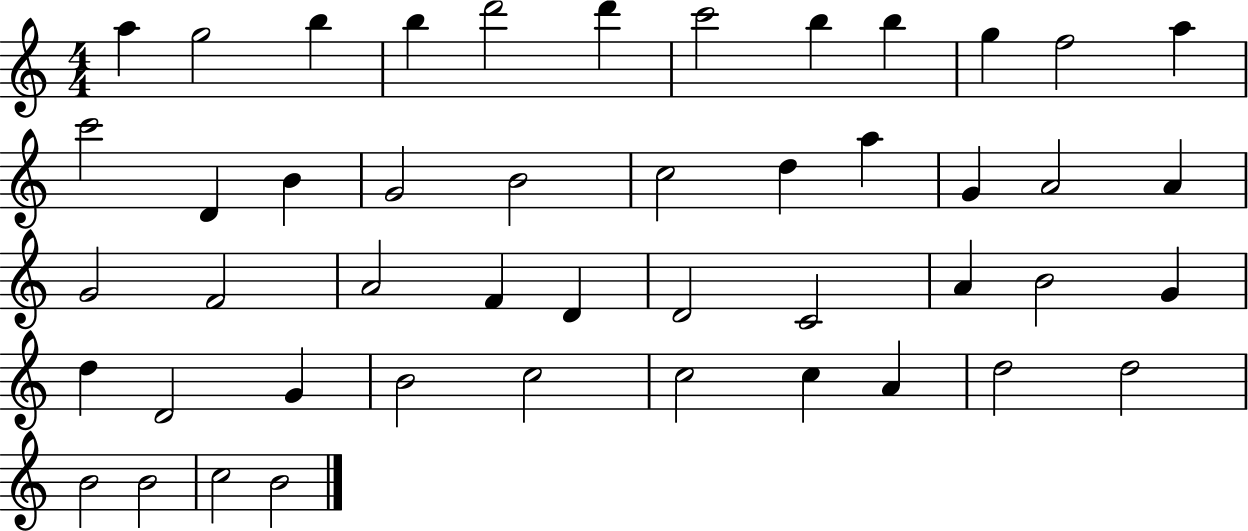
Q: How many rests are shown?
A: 0